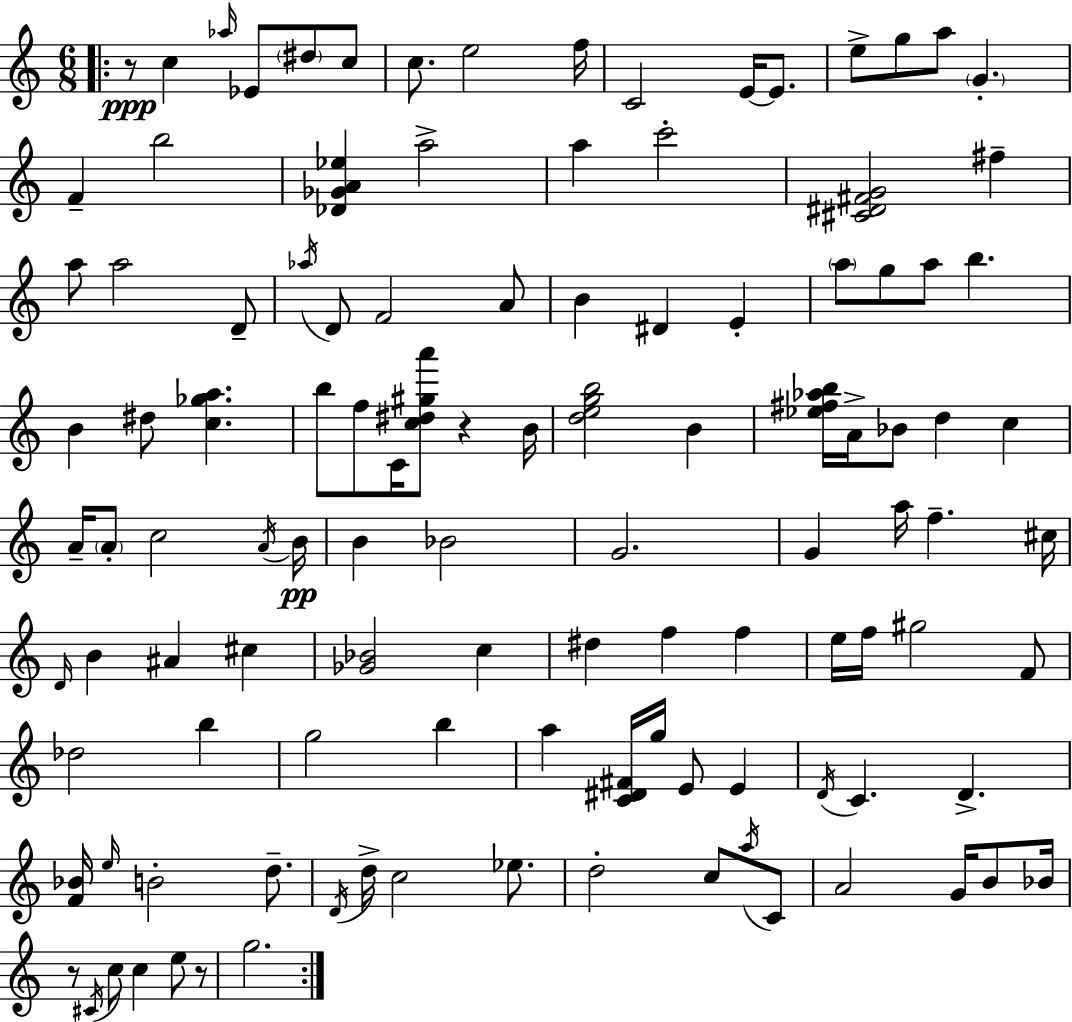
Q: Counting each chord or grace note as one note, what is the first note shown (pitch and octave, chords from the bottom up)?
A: C5